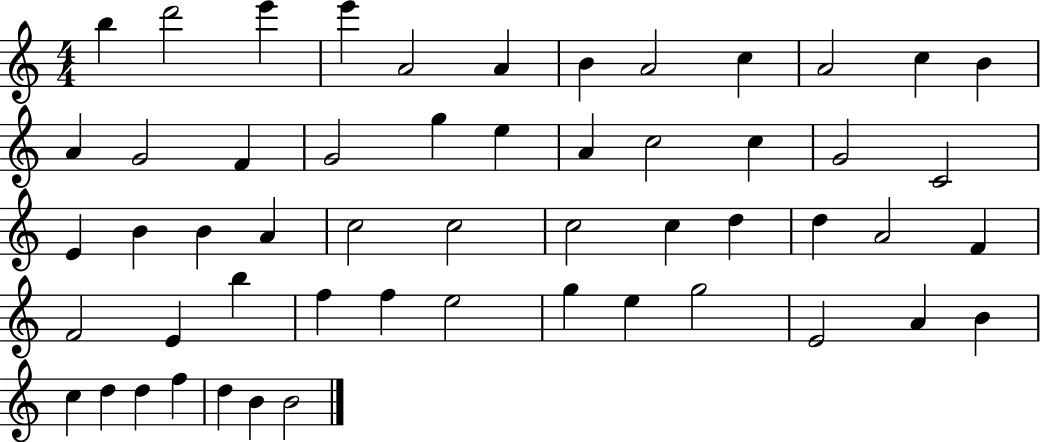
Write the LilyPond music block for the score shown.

{
  \clef treble
  \numericTimeSignature
  \time 4/4
  \key c \major
  b''4 d'''2 e'''4 | e'''4 a'2 a'4 | b'4 a'2 c''4 | a'2 c''4 b'4 | \break a'4 g'2 f'4 | g'2 g''4 e''4 | a'4 c''2 c''4 | g'2 c'2 | \break e'4 b'4 b'4 a'4 | c''2 c''2 | c''2 c''4 d''4 | d''4 a'2 f'4 | \break f'2 e'4 b''4 | f''4 f''4 e''2 | g''4 e''4 g''2 | e'2 a'4 b'4 | \break c''4 d''4 d''4 f''4 | d''4 b'4 b'2 | \bar "|."
}